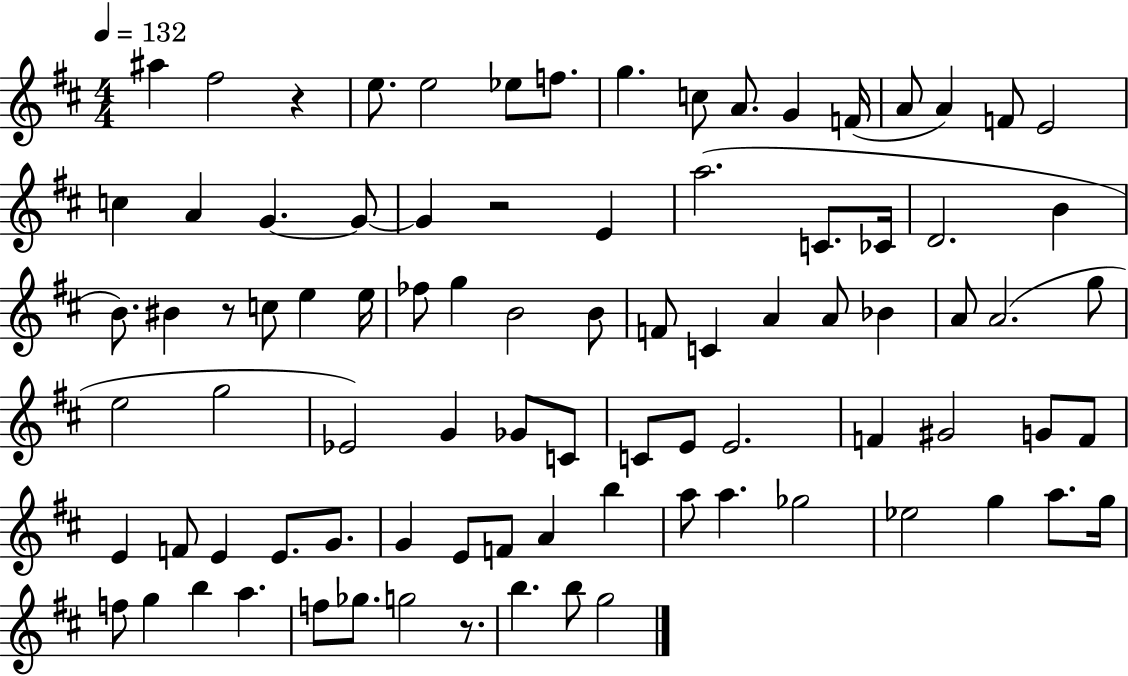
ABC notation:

X:1
T:
M:4/4
L:1/8
Q:1/4=132
K:D
^a2 f4 z2 | e3/2 e4 _e =f3/2 | g3 =c A3/2 G2 (=F/2 | A A2) =F E4 |
=c2 A2 G3- G- | G2 z4 E2 | (a6 =C3/2 _C/2 | D6 B2 |
B3/2) ^B2 z =c e2 e/2 | _f g2 B4 B | =F =C2 A2 A _B2 | A (A6 g |
e4 g4 | _E4) G2 _G =C | =C E E6 | =F2 ^G4 =G =F |
E2 =F E2 E3/2 G3/2 | G2 E =F A2 b2 | a a3 _g4 | _e4 g2 a3/2 g/2 |
=f g2 b2 a3 | =f _g3/2 =g4 z3/2 | b3 b g4 |]